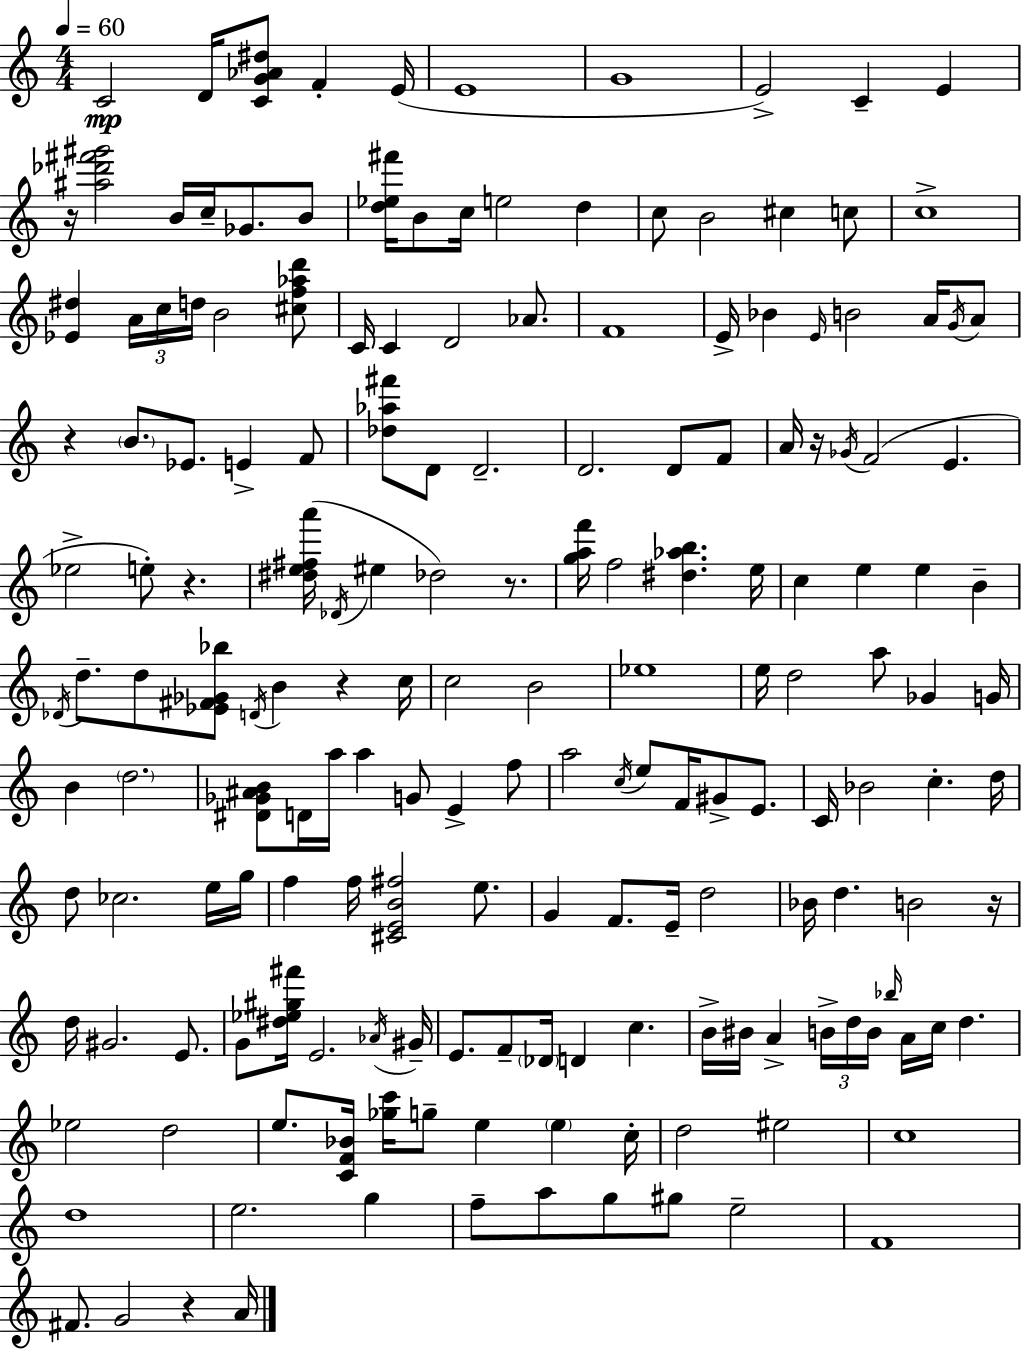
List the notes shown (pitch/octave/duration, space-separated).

C4/h D4/s [C4,G4,Ab4,D#5]/e F4/q E4/s E4/w G4/w E4/h C4/q E4/q R/s [A#5,Db6,F#6,G#6]/h B4/s C5/s Gb4/e. B4/e [D5,Eb5,F#6]/s B4/e C5/s E5/h D5/q C5/e B4/h C#5/q C5/e C5/w [Eb4,D#5]/q 3(A4/s C5/s D5/s) B4/h [C#5,F5,Ab5,D6]/e C4/s C4/q D4/h Ab4/e. F4/w E4/s Bb4/q {E4/s} B4/h A4/s {G4/s} A4/e R/q B4/e. Eb4/e. E4/q F4/e [Db5,Ab5,F#6]/e D4/e D4/h. D4/h. D4/e F4/e A4/s R/s {Gb4/s} F4/h E4/q. Eb5/h E5/e R/q. [D#5,E5,F#5,A6]/s {Db4/s} E#5/q Db5/h R/e. [G5,A5,F6]/s F5/h [D#5,Ab5,B5]/q. E5/s C5/q E5/q E5/q B4/q {Db4/s} D5/e. D5/e [Eb4,F#4,Gb4,Bb5]/e {D4/s} B4/q R/q C5/s C5/h B4/h Eb5/w E5/s D5/h A5/e Gb4/q G4/s B4/q D5/h. [D#4,Gb4,A#4,B4]/e D4/s A5/s A5/q G4/e E4/q F5/e A5/h {C5/s} E5/e F4/s G#4/e E4/e. C4/s Bb4/h C5/q. D5/s D5/e Cb5/h. E5/s G5/s F5/q F5/s [C#4,E4,B4,F#5]/h E5/e. G4/q F4/e. E4/s D5/h Bb4/s D5/q. B4/h R/s D5/s G#4/h. E4/e. G4/e [D#5,Eb5,G#5,F#6]/s E4/h. {Ab4/s} G#4/s E4/e. F4/e Db4/s D4/q C5/q. B4/s B#4/s A4/q 3(B4/s D5/s B4/s) {Bb5/s} A4/s C5/s D5/q. Eb5/h D5/h E5/e. [C4,F4,Bb4]/s [Gb5,C6]/s G5/e E5/q E5/q C5/s D5/h E#5/h C5/w D5/w E5/h. G5/q F5/e A5/e G5/e G#5/e E5/h F4/w F#4/e. G4/h R/q A4/s